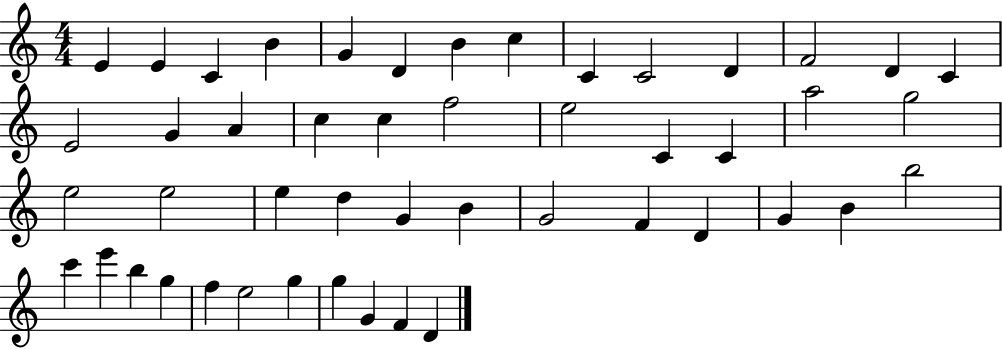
X:1
T:
M:4/4
L:1/8
K:C
E2 E2 C2 B2 | G2 D2 B2 c2 | C2 C4 D2 | F4 D2 C2 |
E4 G2 A2 | c2 c2 f4 | e4 C2 C2 | a4 g4 |
e4 e4 | e2 d2 G2 B2 | G4 F2 D2 | G2 B2 b4 |
c'2 e'2 b2 g2 | f2 e4 g2 | g2 G2 F2 D2 |]